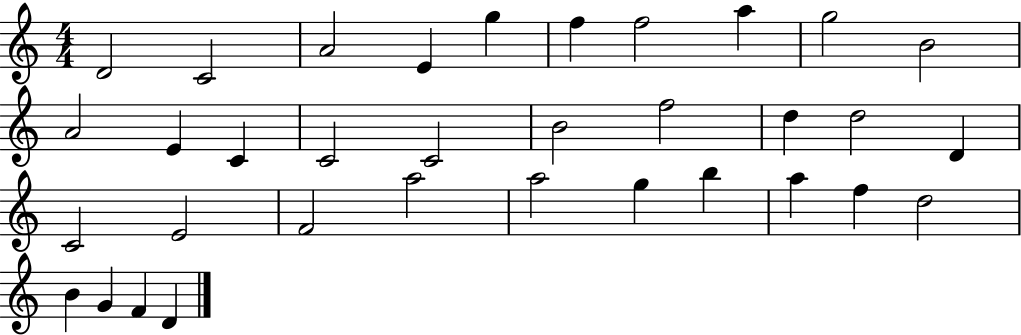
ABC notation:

X:1
T:
M:4/4
L:1/8
K:C
D4 C4 | A4 E2 g2 | f2 f4 a2 | g4 B4 |
A4 E2 C2 | C4 C4 | B4 f4 | d2 d4 D2 |
C4 E4 | F4 a4 | a4 g2 b2 | a2 f2 d4 |
B2 G2 F2 D2 |]